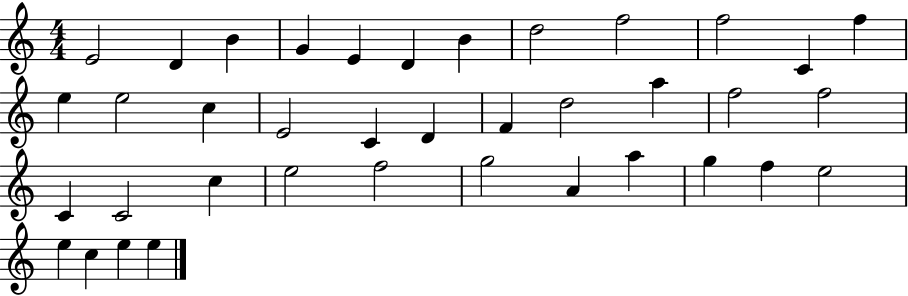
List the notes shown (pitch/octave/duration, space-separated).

E4/h D4/q B4/q G4/q E4/q D4/q B4/q D5/h F5/h F5/h C4/q F5/q E5/q E5/h C5/q E4/h C4/q D4/q F4/q D5/h A5/q F5/h F5/h C4/q C4/h C5/q E5/h F5/h G5/h A4/q A5/q G5/q F5/q E5/h E5/q C5/q E5/q E5/q